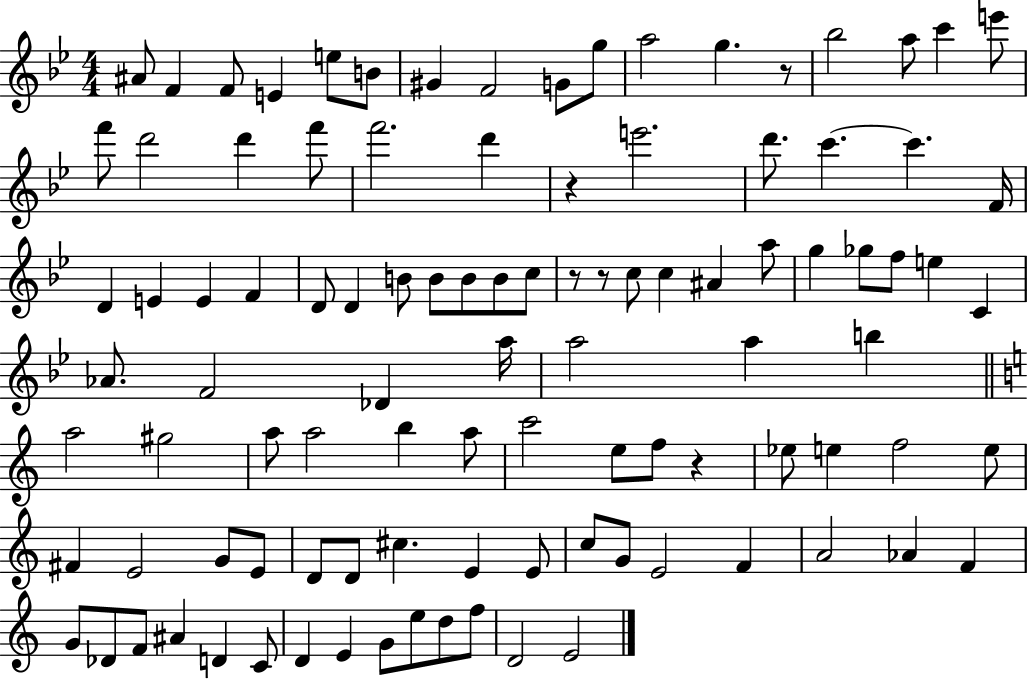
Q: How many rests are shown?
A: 5